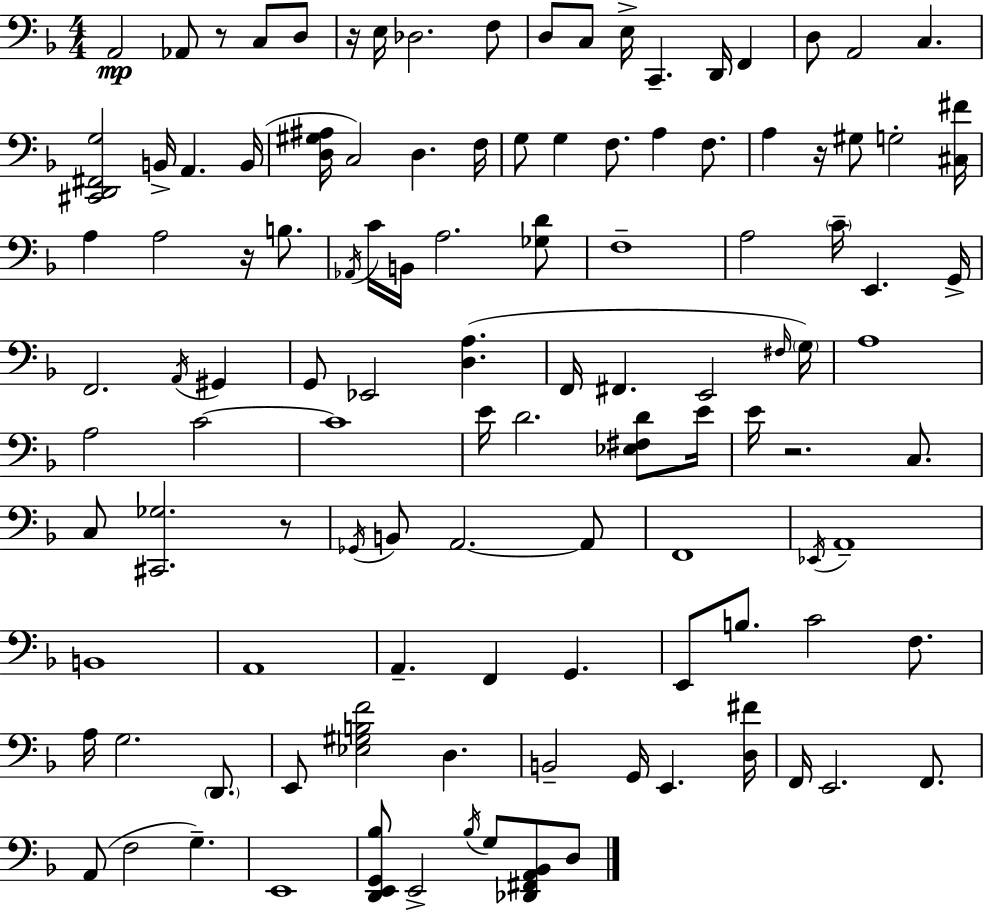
A2/h Ab2/e R/e C3/e D3/e R/s E3/s Db3/h. F3/e D3/e C3/e E3/s C2/q. D2/s F2/q D3/e A2/h C3/q. [C#2,D2,F#2,G3]/h B2/s A2/q. B2/s [D3,G#3,A#3]/s C3/h D3/q. F3/s G3/e G3/q F3/e. A3/q F3/e. A3/q R/s G#3/e G3/h [C#3,F#4]/s A3/q A3/h R/s B3/e. {Ab2/s} C4/s B2/s A3/h. [Gb3,D4]/e F3/w A3/h C4/s E2/q. G2/s F2/h. {A2/s} G#2/q G2/e Eb2/h [D3,A3]/q. F2/s F#2/q. E2/h {F#3/s} G3/s A3/w A3/h C4/h C4/w E4/s D4/h. [Eb3,F#3,D4]/e E4/s E4/s R/h. C3/e. C3/e [C#2,Gb3]/h. R/e {Gb2/s} B2/e A2/h. A2/e F2/w {Eb2/s} A2/w B2/w A2/w A2/q. F2/q G2/q. E2/e B3/e. C4/h F3/e. A3/s G3/h. D2/e. E2/e [Eb3,G#3,B3,F4]/h D3/q. B2/h G2/s E2/q. [D3,F#4]/s F2/s E2/h. F2/e. A2/e F3/h G3/q. E2/w [D2,E2,G2,Bb3]/e E2/h {Bb3/s} G3/e [Db2,F#2,A2,Bb2]/e D3/e